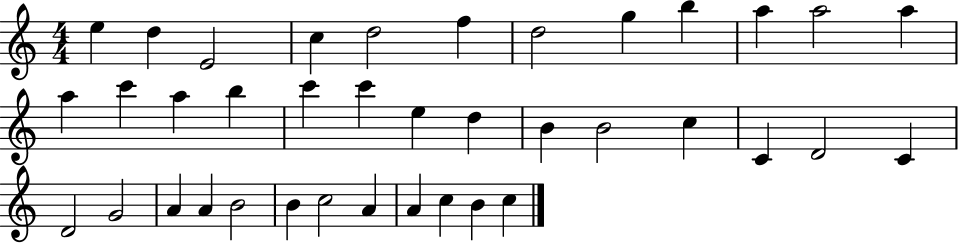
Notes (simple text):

E5/q D5/q E4/h C5/q D5/h F5/q D5/h G5/q B5/q A5/q A5/h A5/q A5/q C6/q A5/q B5/q C6/q C6/q E5/q D5/q B4/q B4/h C5/q C4/q D4/h C4/q D4/h G4/h A4/q A4/q B4/h B4/q C5/h A4/q A4/q C5/q B4/q C5/q